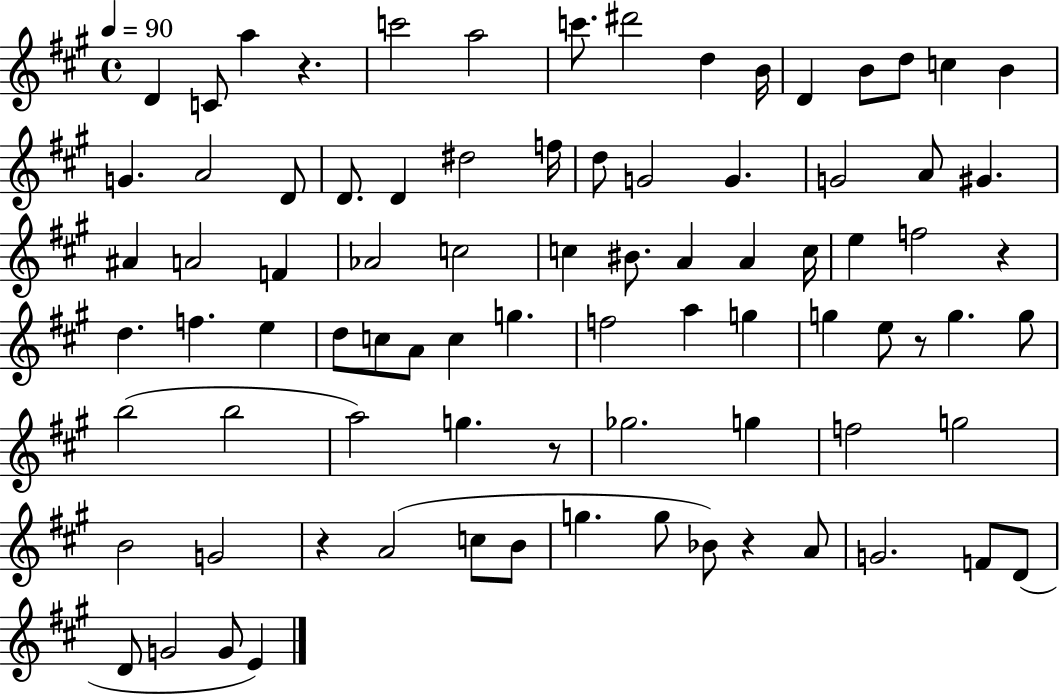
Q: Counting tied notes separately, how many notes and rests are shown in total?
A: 84